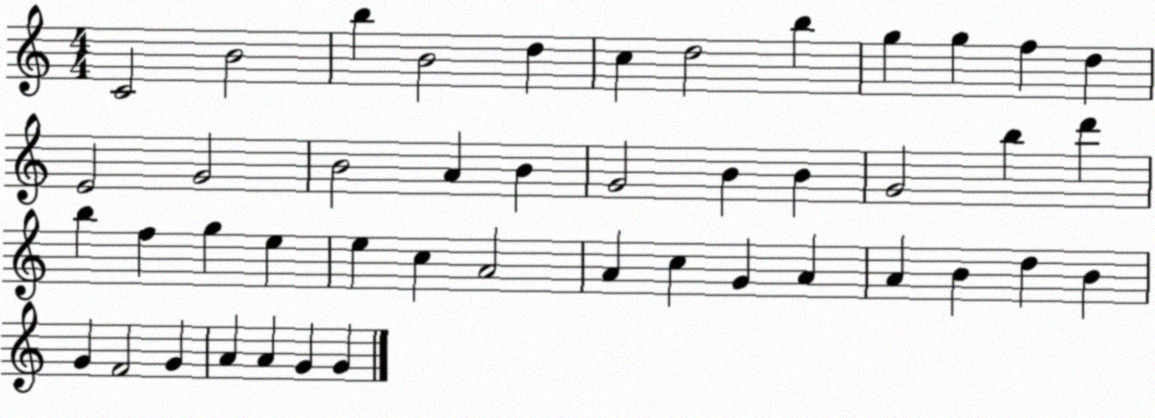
X:1
T:
M:4/4
L:1/8
K:C
C4 B4 | b2 B4 d2 | c2 d4 b2 | g2 g2 f2 d2 |
E4 G4 | B4 A2 B2 | G4 B2 B2 | G4 b2 d'2 |
b2 f2 g2 e2 | e2 c2 A4 | A2 c2 G2 A2 | A2 B2 d2 B2 |
G2 F4 G2 | A2 A2 G2 G2 |]